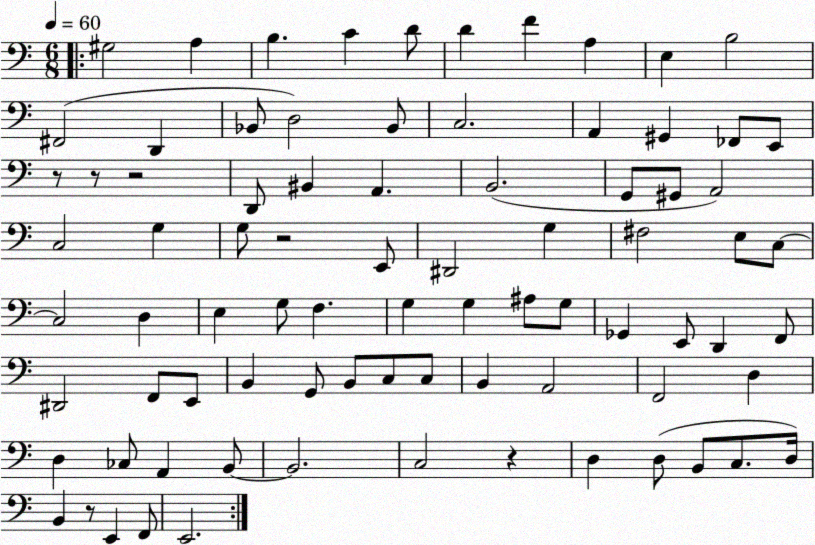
X:1
T:
M:6/8
L:1/8
Q:1/4=60
K:C clef=bass
|: ^G,4 A,2 | B,3 C2 D | D2 F2 A,2 | E,2 B,4 |
(^F,,4 D,,2 | _B,, D,4) _B,, | C,6 | A,,2 ^G,,2 _F,, E,, |
z z z4 | D,, ^B,,2 A,,3 | (B,,6 | G,, ^G,, A,,4) |
C,4 G,2 | G, z4 E,, | ^D,,4 G,2 | ^F,4 E, C,- |
C,4 D,2 | E,2 G, F,3 | G,2 G,2 ^A, G, | _G,,2 E,, D,,2 F,, |
^D,,4 F,, E,, | B,,2 G,, B,, C, C, | B,,2 A,,4 | F,,4 D,2 |
D,2 _C, A,,2 B,,- | B,,6 | C,4 z2 | D,2 (D, B,, C,3/2 D,/2) |
B,,2 z E,,2 F,, | E,,6 :|